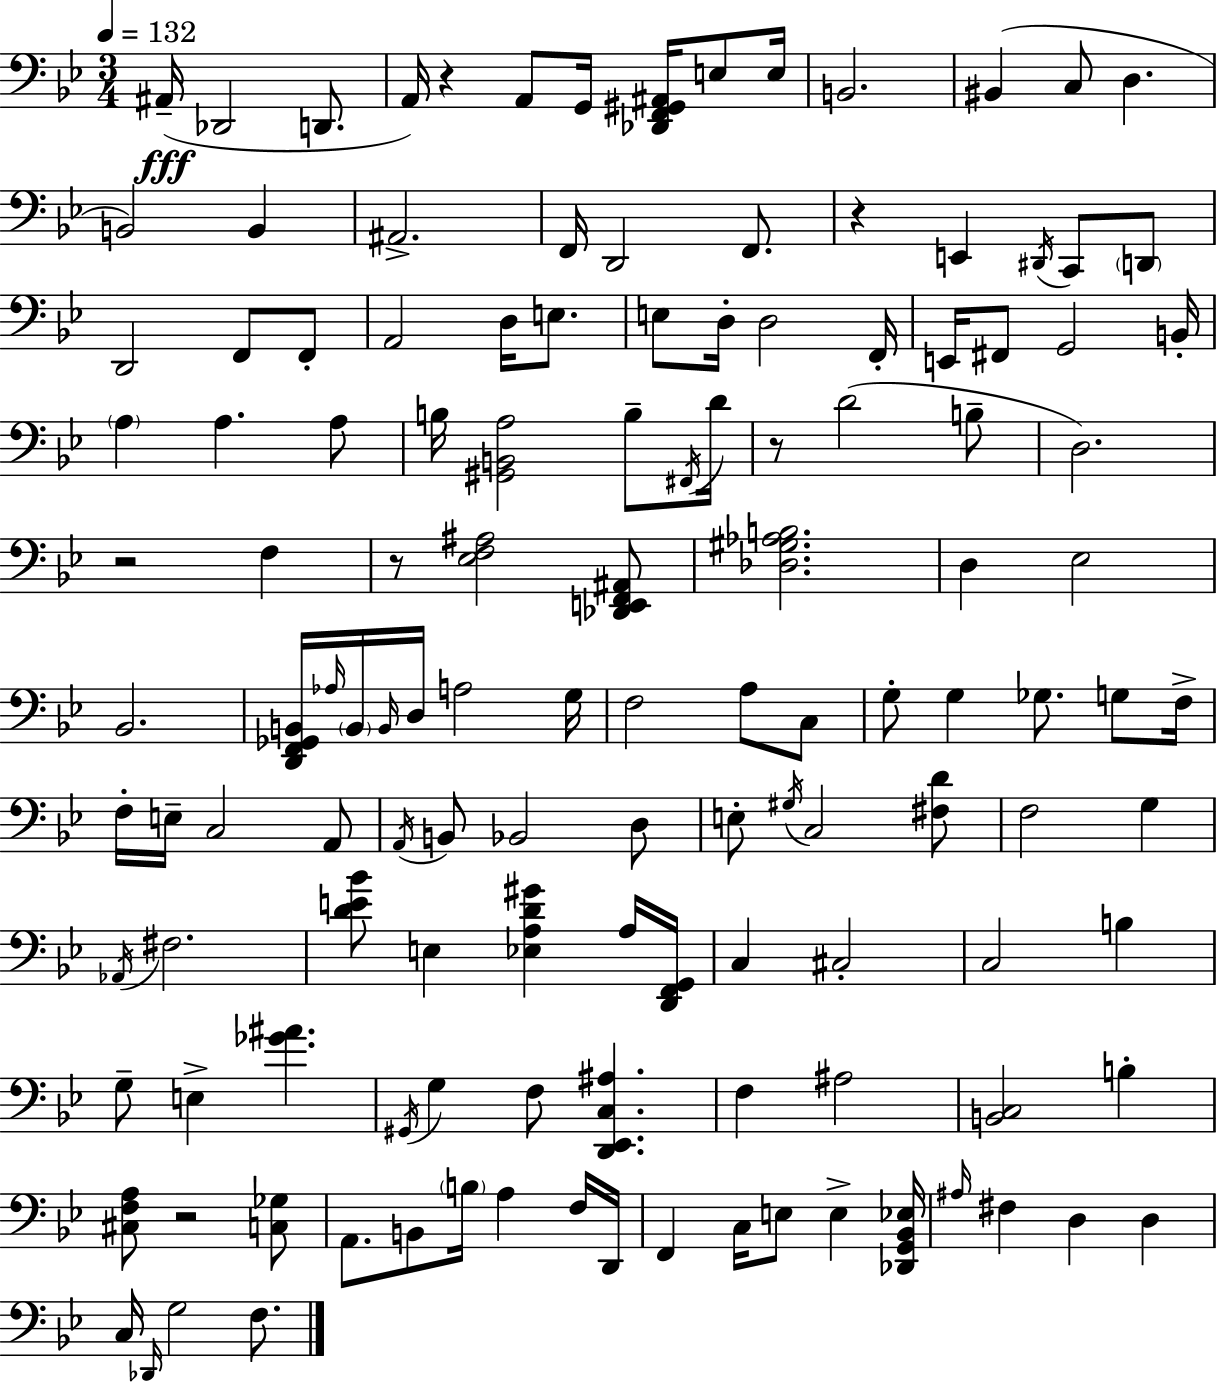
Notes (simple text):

A#2/s Db2/h D2/e. A2/s R/q A2/e G2/s [Db2,F2,G#2,A#2]/s E3/e E3/s B2/h. B#2/q C3/e D3/q. B2/h B2/q A#2/h. F2/s D2/h F2/e. R/q E2/q {D#2/s} C2/e D2/e D2/h F2/e F2/e A2/h D3/s E3/e. E3/e D3/s D3/h F2/s E2/s F#2/e G2/h B2/s A3/q A3/q. A3/e B3/s [G#2,B2,A3]/h B3/e {F#2/s} D4/s R/e D4/h B3/e D3/h. R/h F3/q R/e [Eb3,F3,A#3]/h [Db2,E2,F2,A#2]/e [Db3,G#3,Ab3,B3]/h. D3/q Eb3/h Bb2/h. [D2,F2,Gb2,B2]/s {Ab3/s} B2/s {B2/s} D3/s A3/h G3/s F3/h A3/e C3/e G3/e G3/q Gb3/e. G3/e F3/s F3/s E3/s C3/h A2/e {A2/s} B2/e Bb2/h D3/e E3/e {G#3/s} C3/h [F#3,D4]/e F3/h G3/q {Ab2/s} F#3/h. [D4,E4,Bb4]/e E3/q [Eb3,A3,D4,G#4]/q A3/s [D2,F2,G2]/s C3/q C#3/h C3/h B3/q G3/e E3/q [Gb4,A#4]/q. {G#2/s} G3/q F3/e [D2,Eb2,C3,A#3]/q. F3/q A#3/h [B2,C3]/h B3/q [C#3,F3,A3]/e R/h [C3,Gb3]/e A2/e. B2/e B3/s A3/q F3/s D2/s F2/q C3/s E3/e E3/q [Db2,G2,Bb2,Eb3]/s {A#3/s} F#3/q D3/q D3/q C3/s {Db2/s} G3/h F3/e.